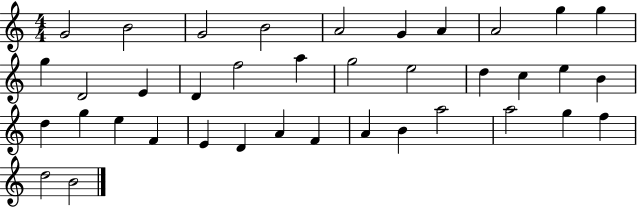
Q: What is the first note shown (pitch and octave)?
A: G4